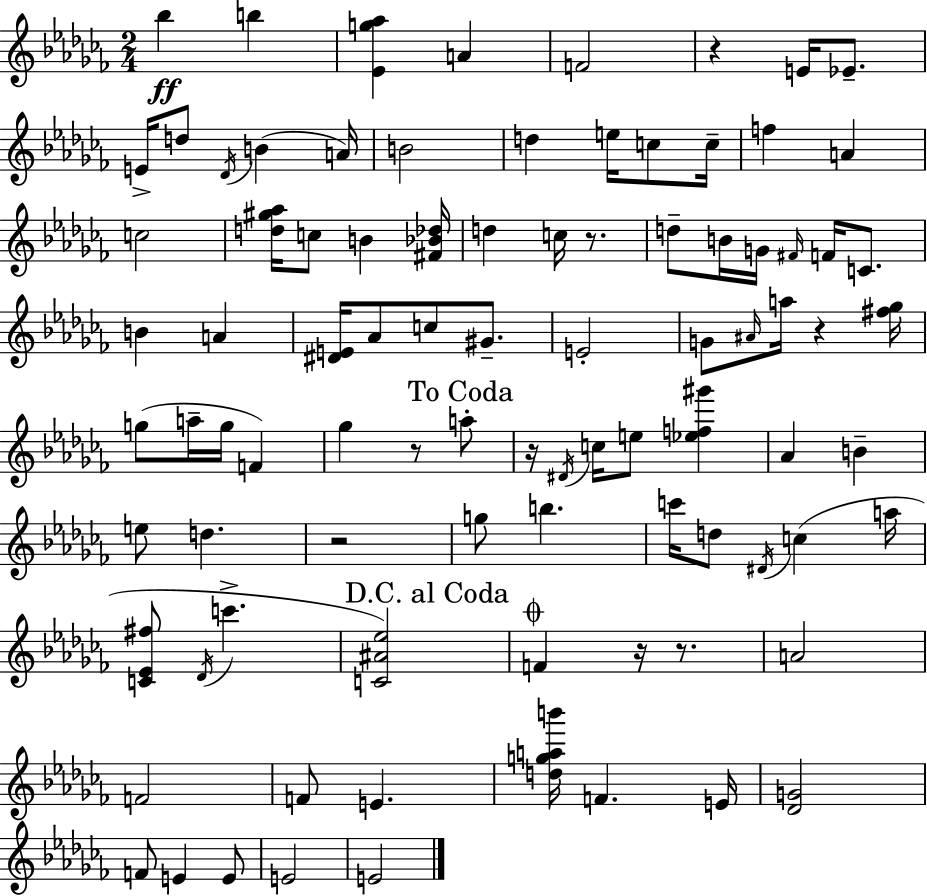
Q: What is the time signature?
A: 2/4